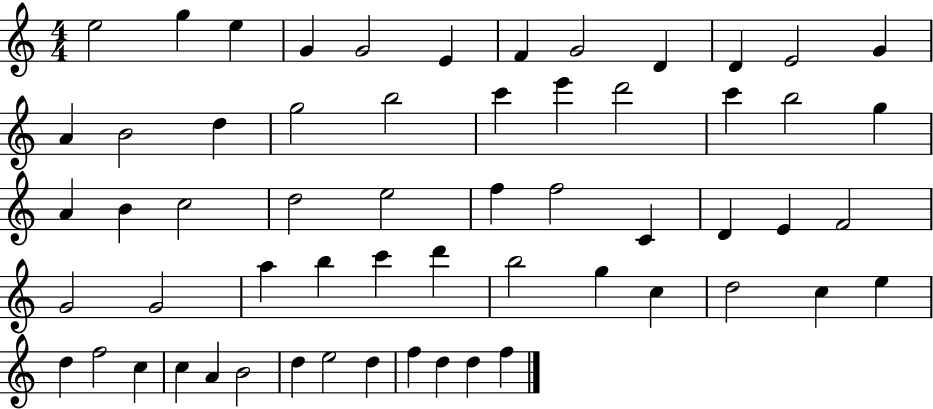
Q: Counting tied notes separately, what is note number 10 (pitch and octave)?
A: D4